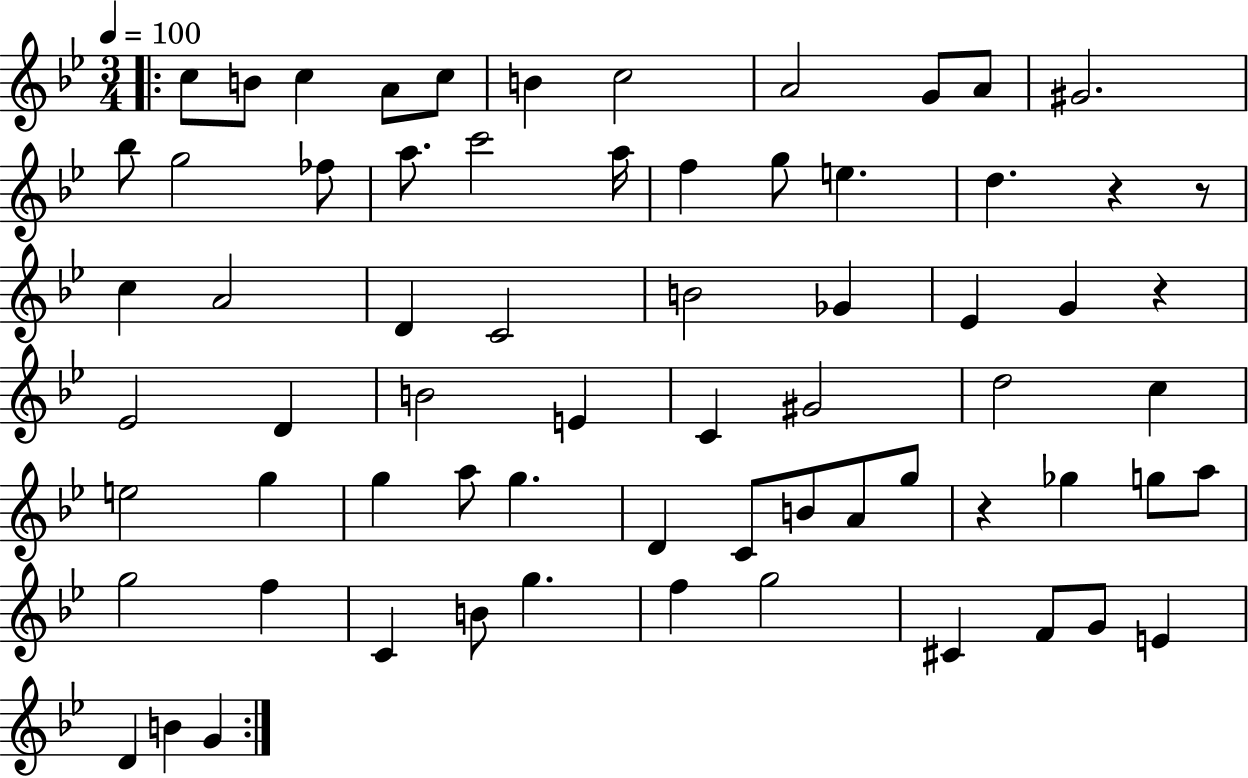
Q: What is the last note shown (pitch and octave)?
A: G4